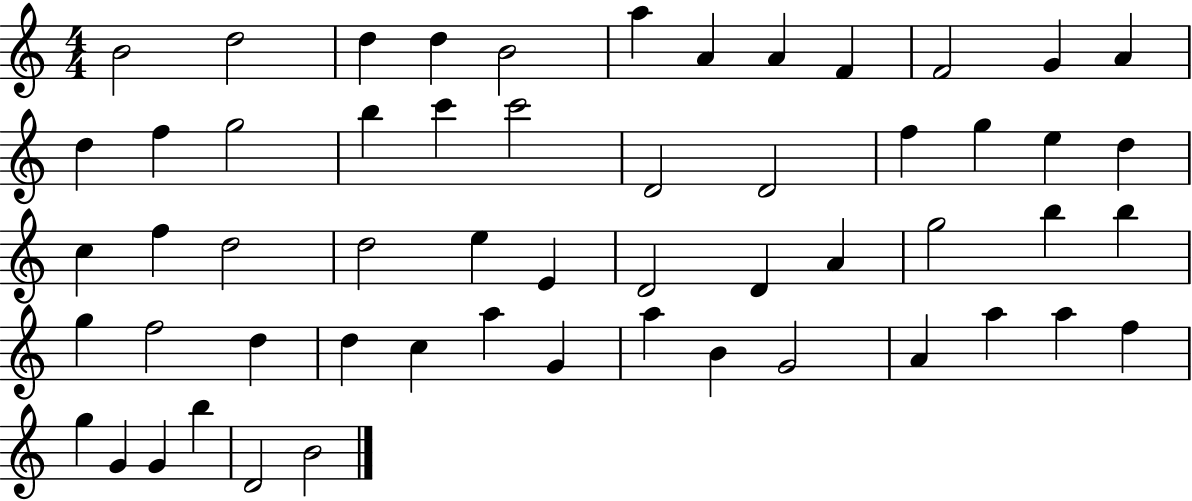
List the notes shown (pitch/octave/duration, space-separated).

B4/h D5/h D5/q D5/q B4/h A5/q A4/q A4/q F4/q F4/h G4/q A4/q D5/q F5/q G5/h B5/q C6/q C6/h D4/h D4/h F5/q G5/q E5/q D5/q C5/q F5/q D5/h D5/h E5/q E4/q D4/h D4/q A4/q G5/h B5/q B5/q G5/q F5/h D5/q D5/q C5/q A5/q G4/q A5/q B4/q G4/h A4/q A5/q A5/q F5/q G5/q G4/q G4/q B5/q D4/h B4/h